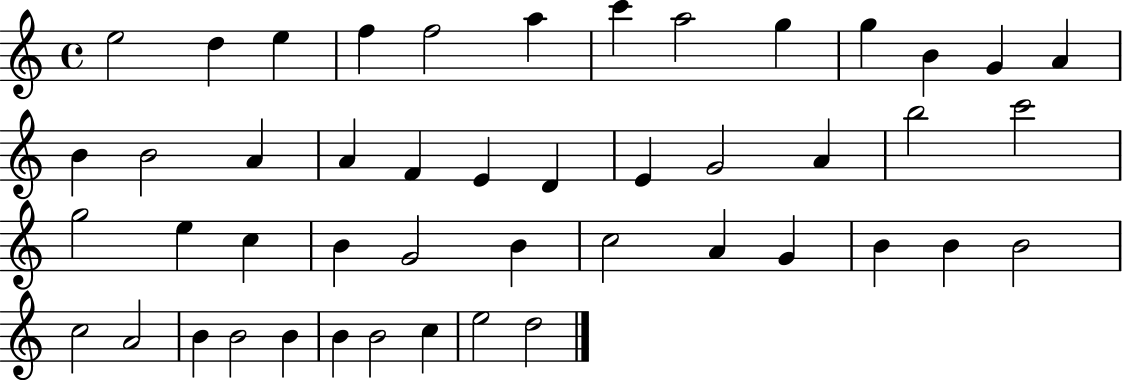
E5/h D5/q E5/q F5/q F5/h A5/q C6/q A5/h G5/q G5/q B4/q G4/q A4/q B4/q B4/h A4/q A4/q F4/q E4/q D4/q E4/q G4/h A4/q B5/h C6/h G5/h E5/q C5/q B4/q G4/h B4/q C5/h A4/q G4/q B4/q B4/q B4/h C5/h A4/h B4/q B4/h B4/q B4/q B4/h C5/q E5/h D5/h